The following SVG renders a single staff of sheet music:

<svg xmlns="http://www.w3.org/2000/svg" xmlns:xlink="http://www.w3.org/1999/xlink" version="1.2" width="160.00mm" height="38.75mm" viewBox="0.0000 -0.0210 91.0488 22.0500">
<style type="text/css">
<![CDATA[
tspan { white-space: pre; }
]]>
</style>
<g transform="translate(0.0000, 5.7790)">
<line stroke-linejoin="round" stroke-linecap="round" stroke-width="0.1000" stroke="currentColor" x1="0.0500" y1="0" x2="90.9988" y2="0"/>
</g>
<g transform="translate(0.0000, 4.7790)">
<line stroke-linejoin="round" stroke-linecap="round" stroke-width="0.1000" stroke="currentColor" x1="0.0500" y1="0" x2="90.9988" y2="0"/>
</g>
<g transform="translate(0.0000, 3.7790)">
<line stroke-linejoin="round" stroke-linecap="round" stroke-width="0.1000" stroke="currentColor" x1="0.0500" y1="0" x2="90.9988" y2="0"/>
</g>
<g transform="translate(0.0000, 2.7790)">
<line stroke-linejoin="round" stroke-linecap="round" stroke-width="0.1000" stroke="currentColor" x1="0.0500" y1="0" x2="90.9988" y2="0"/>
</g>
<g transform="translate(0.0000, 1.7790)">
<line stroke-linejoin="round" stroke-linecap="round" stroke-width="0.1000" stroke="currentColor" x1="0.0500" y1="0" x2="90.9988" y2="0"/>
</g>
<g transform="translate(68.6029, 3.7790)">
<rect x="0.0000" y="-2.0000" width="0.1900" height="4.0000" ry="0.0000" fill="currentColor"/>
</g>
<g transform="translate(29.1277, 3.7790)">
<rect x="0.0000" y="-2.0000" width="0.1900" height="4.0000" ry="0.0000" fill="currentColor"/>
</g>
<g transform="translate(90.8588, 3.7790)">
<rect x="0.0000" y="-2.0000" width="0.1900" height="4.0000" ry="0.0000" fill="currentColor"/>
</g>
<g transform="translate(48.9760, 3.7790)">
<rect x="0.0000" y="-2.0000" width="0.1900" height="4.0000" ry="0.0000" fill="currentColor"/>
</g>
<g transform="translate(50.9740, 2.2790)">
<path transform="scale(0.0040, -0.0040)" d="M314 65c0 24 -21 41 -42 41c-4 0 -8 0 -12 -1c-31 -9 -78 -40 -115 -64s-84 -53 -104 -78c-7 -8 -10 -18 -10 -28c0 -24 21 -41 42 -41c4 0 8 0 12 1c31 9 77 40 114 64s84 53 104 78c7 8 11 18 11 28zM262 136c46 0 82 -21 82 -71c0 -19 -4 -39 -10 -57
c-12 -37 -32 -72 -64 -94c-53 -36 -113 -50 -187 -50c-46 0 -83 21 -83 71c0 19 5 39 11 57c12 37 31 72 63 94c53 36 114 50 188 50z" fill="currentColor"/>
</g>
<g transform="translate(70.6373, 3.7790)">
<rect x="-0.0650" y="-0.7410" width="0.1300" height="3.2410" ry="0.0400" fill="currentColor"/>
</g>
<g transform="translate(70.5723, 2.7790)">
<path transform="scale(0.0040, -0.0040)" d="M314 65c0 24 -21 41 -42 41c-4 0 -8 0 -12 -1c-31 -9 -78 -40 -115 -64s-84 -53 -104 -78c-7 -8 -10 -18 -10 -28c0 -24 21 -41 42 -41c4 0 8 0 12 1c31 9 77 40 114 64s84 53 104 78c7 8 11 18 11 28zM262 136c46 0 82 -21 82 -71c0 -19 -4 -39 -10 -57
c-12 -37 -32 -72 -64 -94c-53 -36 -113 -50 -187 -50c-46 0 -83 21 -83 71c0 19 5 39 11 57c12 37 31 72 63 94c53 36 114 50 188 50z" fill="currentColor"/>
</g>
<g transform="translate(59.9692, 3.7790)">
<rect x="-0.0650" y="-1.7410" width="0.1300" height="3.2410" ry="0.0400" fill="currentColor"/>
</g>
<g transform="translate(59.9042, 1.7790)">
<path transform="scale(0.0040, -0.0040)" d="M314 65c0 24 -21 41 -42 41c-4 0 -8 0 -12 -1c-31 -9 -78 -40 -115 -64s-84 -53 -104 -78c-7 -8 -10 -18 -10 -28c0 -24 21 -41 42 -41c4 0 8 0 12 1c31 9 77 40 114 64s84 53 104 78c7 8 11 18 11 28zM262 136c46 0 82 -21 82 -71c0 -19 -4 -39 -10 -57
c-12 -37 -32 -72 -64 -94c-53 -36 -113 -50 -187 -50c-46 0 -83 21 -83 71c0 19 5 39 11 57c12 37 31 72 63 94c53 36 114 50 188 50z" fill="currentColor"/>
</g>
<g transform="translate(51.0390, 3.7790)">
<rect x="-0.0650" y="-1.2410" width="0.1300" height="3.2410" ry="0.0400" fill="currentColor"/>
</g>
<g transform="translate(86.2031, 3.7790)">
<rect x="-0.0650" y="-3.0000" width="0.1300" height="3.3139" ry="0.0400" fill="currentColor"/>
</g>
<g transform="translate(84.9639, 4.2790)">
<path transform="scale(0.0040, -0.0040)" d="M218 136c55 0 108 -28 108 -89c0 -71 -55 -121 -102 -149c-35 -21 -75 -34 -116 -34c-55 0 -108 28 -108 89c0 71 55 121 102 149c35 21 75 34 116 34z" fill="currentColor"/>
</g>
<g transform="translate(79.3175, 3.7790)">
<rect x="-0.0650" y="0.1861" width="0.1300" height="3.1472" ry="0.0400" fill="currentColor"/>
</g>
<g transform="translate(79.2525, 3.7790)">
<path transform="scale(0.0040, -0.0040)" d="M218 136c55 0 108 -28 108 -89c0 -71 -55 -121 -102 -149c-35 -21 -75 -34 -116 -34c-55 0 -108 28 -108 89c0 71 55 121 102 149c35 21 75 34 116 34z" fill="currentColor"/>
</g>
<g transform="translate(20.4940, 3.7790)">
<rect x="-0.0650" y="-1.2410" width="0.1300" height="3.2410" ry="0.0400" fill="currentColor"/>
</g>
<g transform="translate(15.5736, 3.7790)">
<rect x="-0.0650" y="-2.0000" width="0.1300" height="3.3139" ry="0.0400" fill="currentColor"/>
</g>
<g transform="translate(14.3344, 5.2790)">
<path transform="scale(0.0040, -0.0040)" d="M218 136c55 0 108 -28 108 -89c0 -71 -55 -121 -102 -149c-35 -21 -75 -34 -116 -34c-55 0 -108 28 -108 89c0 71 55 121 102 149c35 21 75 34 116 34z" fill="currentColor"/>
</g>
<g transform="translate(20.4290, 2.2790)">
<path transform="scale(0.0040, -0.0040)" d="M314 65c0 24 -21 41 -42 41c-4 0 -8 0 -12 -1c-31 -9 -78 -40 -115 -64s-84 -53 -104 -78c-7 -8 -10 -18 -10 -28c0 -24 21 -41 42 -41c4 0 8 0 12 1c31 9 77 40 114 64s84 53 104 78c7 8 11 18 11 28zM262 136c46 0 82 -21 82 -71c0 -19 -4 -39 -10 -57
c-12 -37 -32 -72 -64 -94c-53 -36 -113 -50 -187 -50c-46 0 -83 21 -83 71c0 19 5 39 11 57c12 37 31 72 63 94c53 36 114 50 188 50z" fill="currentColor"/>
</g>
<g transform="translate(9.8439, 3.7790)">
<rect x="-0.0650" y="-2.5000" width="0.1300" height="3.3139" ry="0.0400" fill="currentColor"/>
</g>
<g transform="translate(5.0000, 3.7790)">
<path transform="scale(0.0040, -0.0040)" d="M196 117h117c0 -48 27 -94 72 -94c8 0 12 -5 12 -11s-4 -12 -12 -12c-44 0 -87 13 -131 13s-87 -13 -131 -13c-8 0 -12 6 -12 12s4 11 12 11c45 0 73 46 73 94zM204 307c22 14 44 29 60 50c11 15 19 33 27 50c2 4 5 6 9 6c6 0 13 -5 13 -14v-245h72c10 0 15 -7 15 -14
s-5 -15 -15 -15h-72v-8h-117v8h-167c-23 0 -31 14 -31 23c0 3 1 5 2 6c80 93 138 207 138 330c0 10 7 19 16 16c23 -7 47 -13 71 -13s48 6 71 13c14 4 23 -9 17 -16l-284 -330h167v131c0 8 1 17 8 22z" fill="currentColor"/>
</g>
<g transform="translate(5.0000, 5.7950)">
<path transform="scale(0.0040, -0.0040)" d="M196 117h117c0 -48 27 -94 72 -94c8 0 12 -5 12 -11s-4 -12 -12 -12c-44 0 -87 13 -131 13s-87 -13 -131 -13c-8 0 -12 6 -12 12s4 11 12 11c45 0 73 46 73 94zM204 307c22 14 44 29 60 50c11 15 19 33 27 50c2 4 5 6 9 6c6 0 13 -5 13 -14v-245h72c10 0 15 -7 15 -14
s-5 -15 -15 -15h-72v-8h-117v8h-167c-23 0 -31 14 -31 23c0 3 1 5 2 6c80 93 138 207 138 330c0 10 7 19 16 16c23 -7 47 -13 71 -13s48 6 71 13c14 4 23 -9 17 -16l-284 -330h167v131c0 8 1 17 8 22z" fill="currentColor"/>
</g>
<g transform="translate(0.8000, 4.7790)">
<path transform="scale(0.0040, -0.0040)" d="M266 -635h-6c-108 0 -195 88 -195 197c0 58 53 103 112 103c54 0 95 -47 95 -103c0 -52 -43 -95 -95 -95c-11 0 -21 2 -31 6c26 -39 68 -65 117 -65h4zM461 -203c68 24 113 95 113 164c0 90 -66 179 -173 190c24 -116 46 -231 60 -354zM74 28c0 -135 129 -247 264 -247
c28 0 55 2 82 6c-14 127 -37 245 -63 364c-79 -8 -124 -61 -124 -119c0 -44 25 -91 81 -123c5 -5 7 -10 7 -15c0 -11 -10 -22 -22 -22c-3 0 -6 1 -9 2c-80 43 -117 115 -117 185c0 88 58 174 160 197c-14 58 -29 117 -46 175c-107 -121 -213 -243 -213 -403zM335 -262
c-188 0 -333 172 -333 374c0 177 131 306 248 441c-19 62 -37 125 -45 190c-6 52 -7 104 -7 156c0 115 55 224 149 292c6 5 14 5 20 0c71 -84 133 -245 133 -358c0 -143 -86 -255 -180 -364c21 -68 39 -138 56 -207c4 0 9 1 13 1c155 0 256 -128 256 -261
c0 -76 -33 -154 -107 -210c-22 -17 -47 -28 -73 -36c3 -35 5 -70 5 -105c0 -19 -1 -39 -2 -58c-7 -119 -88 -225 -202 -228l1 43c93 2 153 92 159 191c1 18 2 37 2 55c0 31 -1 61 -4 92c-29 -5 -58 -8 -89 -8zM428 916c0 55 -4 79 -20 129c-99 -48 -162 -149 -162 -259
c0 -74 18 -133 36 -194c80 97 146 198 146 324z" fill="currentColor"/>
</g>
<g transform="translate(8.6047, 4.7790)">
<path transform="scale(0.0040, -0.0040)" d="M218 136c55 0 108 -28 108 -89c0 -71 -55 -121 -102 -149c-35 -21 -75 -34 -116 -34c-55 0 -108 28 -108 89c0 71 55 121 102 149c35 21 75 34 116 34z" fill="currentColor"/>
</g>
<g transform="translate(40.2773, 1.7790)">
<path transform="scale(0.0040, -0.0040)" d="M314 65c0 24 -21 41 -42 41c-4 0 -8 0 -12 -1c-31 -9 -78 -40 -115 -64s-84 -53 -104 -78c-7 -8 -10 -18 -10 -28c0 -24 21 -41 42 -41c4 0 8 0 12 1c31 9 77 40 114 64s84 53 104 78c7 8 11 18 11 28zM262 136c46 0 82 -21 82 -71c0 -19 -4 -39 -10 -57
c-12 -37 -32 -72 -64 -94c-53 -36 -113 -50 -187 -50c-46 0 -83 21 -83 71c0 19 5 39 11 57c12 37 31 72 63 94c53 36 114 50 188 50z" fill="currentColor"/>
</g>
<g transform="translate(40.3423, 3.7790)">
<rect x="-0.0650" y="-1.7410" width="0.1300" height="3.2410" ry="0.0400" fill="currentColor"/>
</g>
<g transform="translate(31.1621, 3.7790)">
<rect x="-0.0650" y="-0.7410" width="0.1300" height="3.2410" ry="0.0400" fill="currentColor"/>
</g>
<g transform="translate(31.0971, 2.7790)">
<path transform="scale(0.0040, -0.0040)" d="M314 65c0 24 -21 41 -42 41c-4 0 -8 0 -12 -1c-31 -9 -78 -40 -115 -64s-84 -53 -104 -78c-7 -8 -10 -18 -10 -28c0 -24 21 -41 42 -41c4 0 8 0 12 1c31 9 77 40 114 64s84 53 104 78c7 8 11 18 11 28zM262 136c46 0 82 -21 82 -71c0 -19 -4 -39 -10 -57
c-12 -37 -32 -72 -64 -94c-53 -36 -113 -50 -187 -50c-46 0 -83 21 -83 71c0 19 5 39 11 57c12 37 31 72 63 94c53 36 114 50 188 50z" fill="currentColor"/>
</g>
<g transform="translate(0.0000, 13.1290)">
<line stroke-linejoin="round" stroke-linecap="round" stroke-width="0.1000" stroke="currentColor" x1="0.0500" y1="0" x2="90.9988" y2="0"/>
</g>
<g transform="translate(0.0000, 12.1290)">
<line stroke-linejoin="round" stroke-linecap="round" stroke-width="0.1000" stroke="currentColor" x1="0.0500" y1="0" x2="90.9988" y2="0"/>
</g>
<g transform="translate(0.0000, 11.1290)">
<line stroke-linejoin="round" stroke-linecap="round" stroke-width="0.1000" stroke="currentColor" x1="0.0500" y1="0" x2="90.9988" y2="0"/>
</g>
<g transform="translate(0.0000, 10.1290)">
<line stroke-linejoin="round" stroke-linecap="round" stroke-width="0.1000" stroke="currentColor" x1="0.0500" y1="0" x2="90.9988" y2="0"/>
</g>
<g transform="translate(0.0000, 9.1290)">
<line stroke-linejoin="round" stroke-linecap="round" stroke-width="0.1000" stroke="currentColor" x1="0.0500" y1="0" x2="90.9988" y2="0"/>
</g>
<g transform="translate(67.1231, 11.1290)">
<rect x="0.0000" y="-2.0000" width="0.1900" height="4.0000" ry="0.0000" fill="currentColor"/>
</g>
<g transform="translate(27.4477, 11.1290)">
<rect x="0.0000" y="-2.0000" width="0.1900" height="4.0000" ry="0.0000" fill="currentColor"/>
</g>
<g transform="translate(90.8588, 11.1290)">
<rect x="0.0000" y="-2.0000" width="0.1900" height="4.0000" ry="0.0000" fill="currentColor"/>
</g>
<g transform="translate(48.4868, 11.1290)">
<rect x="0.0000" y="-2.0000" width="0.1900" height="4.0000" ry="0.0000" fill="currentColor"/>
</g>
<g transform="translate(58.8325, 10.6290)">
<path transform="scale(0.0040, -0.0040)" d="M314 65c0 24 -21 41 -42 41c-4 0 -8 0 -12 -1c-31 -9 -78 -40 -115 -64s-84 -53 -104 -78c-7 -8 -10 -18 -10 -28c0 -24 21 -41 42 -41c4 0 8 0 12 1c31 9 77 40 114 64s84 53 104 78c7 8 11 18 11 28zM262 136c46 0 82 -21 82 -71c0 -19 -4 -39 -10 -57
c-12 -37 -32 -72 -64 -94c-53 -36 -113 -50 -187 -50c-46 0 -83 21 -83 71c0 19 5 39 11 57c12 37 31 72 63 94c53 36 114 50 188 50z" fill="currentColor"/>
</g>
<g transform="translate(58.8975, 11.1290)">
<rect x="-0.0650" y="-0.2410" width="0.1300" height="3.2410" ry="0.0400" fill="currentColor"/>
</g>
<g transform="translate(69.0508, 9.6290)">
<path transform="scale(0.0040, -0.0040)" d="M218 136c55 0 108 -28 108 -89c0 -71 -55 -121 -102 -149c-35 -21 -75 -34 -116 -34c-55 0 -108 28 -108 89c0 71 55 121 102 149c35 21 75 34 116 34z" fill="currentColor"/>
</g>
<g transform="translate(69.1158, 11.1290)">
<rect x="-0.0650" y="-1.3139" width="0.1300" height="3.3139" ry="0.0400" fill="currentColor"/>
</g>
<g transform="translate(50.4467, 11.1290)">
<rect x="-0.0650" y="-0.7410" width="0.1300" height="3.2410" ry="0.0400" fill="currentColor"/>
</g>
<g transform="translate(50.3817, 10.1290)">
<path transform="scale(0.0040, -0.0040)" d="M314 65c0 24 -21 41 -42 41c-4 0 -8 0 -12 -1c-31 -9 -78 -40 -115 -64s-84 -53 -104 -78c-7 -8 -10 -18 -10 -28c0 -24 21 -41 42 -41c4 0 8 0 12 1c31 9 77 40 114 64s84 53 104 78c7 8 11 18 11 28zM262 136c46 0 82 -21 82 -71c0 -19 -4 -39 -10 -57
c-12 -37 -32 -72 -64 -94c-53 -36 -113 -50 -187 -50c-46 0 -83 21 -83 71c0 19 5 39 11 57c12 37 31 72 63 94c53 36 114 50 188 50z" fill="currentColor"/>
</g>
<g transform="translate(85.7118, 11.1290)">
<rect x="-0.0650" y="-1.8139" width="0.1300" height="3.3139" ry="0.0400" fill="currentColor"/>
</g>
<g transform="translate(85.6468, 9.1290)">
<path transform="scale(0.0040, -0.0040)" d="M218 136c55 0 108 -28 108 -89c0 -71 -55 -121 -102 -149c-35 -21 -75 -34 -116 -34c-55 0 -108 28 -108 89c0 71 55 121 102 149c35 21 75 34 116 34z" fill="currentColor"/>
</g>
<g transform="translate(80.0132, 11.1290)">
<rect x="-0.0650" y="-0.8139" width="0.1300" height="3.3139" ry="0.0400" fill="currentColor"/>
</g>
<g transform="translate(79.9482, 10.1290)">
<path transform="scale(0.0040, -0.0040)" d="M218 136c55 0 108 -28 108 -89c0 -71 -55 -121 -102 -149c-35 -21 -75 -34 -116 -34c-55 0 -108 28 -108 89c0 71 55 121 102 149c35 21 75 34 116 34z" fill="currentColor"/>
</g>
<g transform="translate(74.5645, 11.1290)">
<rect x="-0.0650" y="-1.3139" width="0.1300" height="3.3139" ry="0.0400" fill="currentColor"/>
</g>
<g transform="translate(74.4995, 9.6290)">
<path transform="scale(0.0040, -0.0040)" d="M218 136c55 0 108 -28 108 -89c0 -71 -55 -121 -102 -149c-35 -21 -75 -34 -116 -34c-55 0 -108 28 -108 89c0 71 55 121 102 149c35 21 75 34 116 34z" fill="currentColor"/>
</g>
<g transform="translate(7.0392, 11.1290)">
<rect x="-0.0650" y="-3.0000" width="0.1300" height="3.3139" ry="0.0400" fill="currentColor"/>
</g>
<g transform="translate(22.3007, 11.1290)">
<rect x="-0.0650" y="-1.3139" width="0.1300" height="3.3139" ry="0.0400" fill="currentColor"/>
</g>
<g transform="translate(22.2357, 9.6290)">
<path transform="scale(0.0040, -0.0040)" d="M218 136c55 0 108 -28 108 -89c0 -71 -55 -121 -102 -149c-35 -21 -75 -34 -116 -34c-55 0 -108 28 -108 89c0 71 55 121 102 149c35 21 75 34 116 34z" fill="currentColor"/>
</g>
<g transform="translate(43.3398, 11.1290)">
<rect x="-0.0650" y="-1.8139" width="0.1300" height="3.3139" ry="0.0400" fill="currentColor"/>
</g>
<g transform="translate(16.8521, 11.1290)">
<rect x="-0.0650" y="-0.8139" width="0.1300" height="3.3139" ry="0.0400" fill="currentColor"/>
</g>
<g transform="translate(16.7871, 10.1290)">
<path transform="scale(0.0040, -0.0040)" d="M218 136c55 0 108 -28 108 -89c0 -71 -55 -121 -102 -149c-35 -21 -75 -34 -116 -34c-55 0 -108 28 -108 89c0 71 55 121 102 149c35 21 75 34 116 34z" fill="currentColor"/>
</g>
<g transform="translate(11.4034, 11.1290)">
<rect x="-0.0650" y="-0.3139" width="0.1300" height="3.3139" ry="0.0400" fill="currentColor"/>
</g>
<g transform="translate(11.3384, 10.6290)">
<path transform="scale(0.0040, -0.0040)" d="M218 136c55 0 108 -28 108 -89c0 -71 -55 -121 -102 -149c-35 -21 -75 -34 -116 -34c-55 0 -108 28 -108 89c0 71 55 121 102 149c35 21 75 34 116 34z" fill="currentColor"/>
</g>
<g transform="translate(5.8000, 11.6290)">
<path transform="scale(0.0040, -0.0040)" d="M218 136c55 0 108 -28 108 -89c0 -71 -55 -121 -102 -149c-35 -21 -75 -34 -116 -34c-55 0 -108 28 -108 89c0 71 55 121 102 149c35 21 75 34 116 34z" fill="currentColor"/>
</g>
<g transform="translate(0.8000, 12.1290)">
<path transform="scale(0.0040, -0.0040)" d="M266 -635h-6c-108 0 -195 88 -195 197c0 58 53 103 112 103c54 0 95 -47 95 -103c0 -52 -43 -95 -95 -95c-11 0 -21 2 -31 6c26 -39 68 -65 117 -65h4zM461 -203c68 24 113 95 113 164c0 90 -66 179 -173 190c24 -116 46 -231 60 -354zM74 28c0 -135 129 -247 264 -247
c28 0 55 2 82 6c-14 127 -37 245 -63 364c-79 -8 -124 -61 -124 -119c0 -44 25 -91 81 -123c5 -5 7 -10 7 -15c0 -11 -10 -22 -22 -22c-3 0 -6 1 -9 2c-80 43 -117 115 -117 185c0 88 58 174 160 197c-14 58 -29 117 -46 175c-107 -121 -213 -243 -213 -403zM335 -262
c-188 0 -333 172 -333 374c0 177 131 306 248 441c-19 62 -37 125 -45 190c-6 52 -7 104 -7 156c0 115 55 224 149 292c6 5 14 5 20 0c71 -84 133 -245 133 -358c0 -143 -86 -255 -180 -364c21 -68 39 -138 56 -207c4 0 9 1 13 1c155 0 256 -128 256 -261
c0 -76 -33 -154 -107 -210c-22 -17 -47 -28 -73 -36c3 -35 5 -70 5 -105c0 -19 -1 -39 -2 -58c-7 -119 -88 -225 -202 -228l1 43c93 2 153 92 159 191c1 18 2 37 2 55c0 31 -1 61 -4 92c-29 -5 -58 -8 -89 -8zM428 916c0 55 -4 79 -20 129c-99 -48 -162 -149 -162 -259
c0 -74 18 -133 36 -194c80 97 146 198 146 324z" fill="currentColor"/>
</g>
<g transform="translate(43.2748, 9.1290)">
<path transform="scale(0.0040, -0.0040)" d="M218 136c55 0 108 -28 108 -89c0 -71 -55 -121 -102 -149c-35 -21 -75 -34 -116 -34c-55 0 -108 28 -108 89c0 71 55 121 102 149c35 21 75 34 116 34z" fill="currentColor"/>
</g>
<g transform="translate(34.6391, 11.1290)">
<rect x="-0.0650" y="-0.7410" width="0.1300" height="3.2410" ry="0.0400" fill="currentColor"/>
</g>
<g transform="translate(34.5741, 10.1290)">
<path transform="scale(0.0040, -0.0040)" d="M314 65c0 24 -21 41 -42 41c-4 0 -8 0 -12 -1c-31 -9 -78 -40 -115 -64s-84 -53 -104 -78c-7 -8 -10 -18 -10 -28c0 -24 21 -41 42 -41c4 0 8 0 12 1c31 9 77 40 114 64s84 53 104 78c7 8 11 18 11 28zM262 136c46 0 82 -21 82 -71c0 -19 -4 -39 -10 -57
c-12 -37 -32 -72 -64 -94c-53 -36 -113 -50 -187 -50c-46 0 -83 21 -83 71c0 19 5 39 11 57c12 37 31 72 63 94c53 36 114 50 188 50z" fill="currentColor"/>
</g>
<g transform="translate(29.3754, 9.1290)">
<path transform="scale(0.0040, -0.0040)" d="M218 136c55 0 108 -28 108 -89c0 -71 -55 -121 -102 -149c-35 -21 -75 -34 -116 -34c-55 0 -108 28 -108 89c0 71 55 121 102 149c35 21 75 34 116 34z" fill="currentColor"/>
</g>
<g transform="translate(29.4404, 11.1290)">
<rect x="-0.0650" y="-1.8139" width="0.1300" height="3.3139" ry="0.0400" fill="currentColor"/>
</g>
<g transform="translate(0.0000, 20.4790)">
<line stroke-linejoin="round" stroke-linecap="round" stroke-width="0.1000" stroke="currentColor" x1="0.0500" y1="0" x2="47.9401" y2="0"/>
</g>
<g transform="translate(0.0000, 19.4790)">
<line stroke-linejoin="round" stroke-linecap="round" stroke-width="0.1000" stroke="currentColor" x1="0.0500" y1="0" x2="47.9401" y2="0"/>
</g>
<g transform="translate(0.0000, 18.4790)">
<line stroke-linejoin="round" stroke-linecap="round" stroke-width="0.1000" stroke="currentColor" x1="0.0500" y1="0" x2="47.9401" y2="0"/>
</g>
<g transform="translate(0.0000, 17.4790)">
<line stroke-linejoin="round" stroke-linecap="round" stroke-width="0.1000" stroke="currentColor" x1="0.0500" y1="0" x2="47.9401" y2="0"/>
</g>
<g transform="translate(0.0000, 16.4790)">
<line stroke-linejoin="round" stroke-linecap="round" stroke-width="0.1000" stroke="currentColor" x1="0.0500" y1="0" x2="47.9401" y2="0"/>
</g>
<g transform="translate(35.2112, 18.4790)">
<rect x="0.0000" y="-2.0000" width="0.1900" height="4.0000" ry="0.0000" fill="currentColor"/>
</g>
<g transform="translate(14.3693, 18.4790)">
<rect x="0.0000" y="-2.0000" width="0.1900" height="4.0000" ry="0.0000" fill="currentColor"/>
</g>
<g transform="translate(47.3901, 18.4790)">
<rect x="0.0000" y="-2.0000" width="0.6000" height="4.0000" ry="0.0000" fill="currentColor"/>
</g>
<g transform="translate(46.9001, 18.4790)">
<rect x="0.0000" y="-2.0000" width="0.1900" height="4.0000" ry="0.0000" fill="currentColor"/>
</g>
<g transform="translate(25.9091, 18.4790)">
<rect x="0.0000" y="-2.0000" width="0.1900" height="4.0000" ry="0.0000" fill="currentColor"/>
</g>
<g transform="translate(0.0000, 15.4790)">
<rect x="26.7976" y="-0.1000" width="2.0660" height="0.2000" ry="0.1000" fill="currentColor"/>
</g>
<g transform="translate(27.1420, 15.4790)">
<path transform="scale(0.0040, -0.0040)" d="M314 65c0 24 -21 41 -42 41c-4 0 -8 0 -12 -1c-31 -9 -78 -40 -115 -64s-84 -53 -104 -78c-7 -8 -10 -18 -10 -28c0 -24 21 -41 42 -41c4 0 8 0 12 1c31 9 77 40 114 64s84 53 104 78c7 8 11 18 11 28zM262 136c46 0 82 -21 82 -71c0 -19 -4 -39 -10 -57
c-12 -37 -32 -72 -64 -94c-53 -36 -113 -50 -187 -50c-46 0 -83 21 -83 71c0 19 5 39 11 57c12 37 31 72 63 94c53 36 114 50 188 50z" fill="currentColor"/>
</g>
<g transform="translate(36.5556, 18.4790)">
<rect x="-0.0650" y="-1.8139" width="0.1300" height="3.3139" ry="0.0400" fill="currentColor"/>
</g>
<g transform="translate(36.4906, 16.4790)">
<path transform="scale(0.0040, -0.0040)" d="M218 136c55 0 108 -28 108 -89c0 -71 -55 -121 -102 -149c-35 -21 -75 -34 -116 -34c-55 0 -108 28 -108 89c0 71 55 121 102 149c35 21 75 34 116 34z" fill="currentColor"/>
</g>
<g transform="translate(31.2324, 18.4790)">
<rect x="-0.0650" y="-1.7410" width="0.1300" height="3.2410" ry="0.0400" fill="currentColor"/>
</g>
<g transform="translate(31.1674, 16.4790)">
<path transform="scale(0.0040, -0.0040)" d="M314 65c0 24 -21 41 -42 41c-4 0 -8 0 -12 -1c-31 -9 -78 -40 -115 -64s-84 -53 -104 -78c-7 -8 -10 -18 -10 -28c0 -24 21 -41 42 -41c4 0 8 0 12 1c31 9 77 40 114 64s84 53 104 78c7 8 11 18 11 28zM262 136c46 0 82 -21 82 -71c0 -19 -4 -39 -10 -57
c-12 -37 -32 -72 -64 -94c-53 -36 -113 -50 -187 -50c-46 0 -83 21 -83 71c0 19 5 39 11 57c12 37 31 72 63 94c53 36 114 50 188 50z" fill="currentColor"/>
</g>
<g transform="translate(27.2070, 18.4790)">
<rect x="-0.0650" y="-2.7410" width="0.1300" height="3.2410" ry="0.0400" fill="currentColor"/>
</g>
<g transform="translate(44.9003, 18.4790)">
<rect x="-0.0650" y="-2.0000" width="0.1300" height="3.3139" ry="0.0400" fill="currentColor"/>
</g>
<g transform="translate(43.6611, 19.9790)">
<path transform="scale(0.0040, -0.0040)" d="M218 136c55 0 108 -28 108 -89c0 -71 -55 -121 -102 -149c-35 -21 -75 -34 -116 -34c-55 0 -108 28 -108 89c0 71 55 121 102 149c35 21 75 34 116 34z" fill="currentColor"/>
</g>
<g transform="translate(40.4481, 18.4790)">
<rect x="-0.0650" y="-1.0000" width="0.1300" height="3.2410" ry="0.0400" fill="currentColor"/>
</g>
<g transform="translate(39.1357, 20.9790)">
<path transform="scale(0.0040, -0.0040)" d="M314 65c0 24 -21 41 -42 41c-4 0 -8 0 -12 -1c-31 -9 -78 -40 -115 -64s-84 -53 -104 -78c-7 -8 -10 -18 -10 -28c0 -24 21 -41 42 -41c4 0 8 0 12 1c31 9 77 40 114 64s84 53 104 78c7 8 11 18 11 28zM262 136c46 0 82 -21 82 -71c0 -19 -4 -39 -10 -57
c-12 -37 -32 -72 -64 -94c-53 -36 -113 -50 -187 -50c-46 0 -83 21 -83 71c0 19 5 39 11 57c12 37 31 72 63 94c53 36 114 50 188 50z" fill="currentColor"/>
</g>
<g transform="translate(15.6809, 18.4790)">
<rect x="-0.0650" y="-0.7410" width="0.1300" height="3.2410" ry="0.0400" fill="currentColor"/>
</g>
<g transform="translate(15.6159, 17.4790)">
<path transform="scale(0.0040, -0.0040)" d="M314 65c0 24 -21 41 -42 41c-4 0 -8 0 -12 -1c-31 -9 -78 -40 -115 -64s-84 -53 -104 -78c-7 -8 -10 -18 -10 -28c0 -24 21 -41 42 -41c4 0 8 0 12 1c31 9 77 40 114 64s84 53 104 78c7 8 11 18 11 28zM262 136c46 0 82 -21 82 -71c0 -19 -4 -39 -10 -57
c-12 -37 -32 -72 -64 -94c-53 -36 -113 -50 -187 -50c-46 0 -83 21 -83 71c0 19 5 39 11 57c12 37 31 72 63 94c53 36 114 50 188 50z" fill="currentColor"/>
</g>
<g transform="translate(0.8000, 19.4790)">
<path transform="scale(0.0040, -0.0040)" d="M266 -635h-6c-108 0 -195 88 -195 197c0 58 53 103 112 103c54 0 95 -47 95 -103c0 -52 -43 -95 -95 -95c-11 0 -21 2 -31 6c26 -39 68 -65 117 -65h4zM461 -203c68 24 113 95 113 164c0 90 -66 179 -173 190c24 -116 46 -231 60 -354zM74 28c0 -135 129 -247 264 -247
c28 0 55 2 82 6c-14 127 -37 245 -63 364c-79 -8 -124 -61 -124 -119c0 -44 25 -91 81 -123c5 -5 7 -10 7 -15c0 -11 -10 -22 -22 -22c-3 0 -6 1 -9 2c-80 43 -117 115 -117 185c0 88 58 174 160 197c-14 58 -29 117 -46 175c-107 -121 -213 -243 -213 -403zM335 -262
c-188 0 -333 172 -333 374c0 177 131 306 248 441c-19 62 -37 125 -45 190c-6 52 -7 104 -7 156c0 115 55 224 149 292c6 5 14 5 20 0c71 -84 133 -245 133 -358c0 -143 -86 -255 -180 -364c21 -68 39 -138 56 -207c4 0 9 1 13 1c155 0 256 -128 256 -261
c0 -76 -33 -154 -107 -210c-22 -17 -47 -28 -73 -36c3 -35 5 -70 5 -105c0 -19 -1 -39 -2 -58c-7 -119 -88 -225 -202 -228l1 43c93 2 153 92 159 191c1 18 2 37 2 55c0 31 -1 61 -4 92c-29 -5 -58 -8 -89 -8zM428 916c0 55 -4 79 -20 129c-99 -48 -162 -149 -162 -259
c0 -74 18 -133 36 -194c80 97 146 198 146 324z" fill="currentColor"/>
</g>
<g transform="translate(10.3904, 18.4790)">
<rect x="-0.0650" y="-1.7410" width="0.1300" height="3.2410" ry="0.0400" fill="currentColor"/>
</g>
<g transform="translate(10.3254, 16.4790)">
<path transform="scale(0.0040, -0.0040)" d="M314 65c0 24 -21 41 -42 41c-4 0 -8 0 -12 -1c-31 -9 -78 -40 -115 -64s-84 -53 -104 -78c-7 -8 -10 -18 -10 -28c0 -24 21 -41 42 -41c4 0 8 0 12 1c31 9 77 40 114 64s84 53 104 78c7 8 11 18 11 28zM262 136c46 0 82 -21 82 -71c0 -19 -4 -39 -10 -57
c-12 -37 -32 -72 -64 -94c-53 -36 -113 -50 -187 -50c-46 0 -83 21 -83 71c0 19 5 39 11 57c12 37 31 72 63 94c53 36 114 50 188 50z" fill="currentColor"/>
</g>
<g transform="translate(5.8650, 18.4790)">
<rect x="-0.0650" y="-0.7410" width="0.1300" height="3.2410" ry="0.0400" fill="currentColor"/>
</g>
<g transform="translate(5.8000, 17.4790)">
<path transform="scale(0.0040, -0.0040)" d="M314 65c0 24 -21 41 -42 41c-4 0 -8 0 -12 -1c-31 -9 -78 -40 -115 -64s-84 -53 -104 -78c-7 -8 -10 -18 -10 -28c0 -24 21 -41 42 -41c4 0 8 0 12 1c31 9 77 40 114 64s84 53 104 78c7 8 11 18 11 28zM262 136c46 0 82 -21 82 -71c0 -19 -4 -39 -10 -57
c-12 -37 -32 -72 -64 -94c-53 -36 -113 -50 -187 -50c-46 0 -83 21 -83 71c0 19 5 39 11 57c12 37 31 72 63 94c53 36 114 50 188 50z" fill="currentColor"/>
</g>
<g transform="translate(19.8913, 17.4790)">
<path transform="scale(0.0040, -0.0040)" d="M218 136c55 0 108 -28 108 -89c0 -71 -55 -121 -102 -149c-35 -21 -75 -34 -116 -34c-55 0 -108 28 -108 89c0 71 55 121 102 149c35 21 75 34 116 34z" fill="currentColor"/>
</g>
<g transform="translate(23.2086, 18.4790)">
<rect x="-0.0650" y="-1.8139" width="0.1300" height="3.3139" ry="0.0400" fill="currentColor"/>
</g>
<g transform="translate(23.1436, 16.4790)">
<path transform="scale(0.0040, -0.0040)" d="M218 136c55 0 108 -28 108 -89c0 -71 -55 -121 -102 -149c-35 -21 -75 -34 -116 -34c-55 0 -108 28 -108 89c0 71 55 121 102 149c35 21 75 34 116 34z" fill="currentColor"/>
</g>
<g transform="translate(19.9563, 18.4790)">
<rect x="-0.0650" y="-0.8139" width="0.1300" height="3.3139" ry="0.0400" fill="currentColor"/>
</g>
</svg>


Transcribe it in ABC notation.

X:1
T:
M:4/4
L:1/8
K:C
G2 F2 e4 | d4 f4 | e4 f4 | d4 B2 A2 |
A2 c2 d2 e2 | f2 d4 f2 | d4 c4 | e2 e2 d2 f2 |
d4 f4 | d4 d2 f2 | a4 f4 | f2 D4 F2 |]